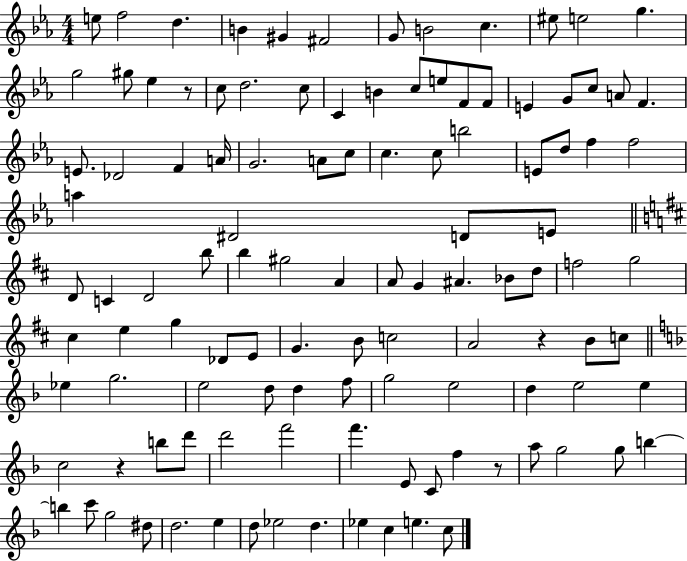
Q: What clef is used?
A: treble